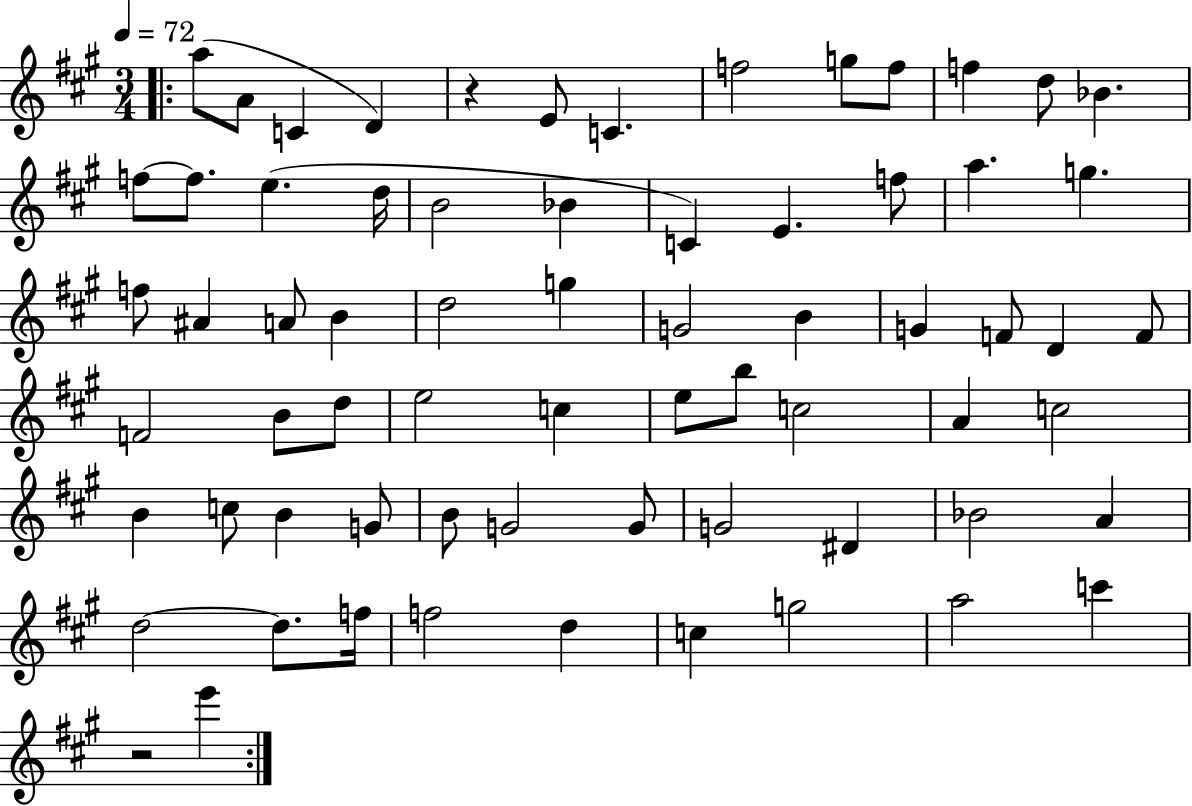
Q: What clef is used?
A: treble